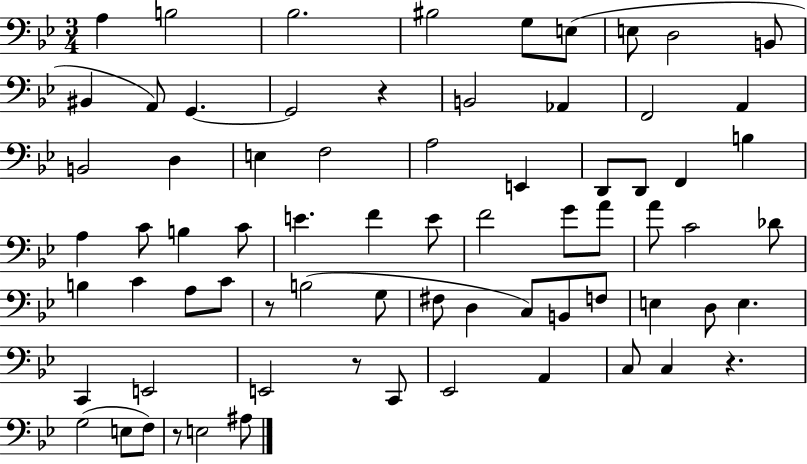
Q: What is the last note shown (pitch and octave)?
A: A#3